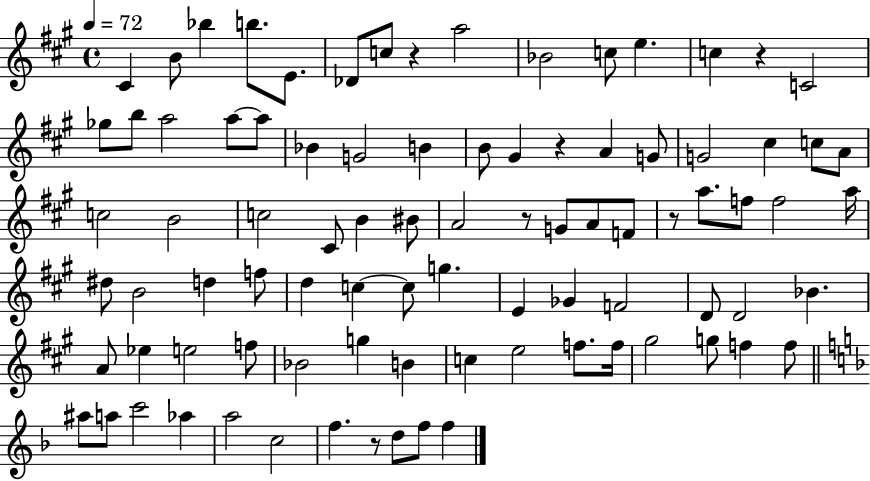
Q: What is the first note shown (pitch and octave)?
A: C#4